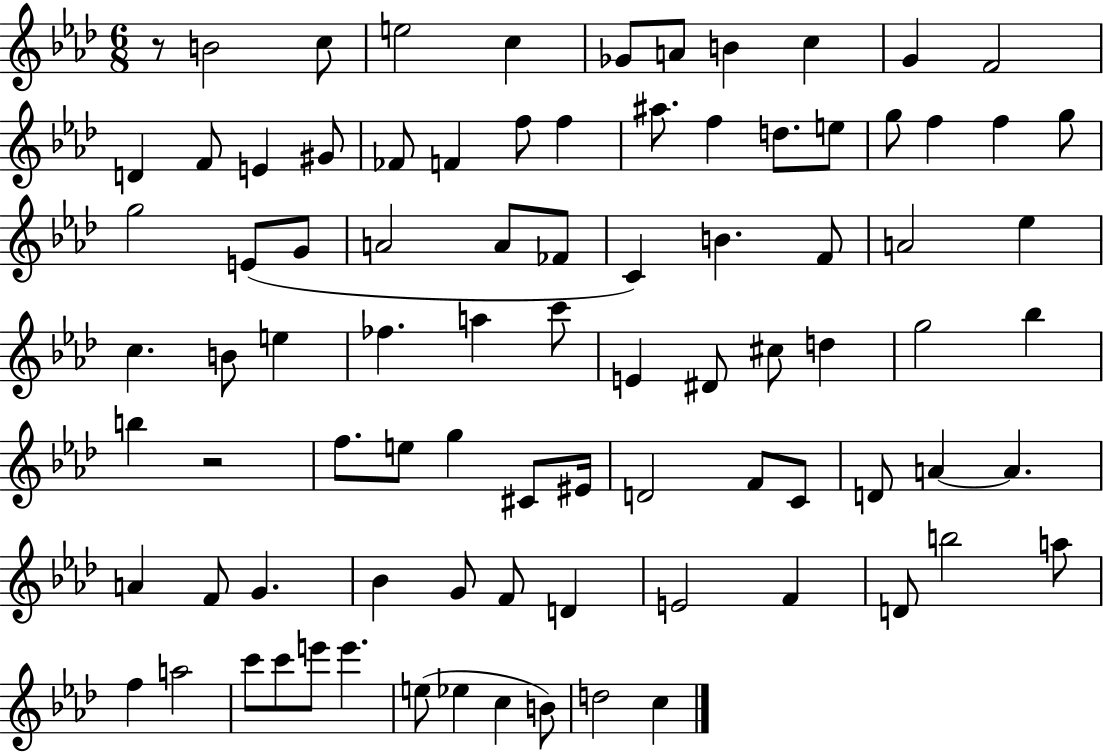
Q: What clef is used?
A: treble